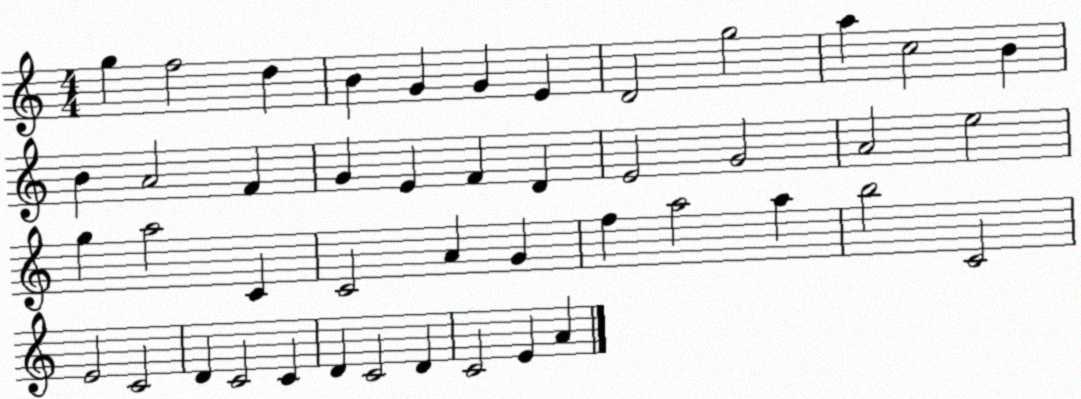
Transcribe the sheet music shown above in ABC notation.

X:1
T:
M:4/4
L:1/8
K:C
g2 f4 d2 | B2 G2 G2 E2 | D4 g4 | a2 c4 B2 |
B2 A4 F2 | G2 E2 F2 D2 | E4 G4 | A4 e4 |
g2 a4 C2 | C4 A2 G2 | f2 a4 a2 | b4 C4 |
E4 C4 | D2 C4 C2 | D2 C4 D2 | C4 E2 A2 |]